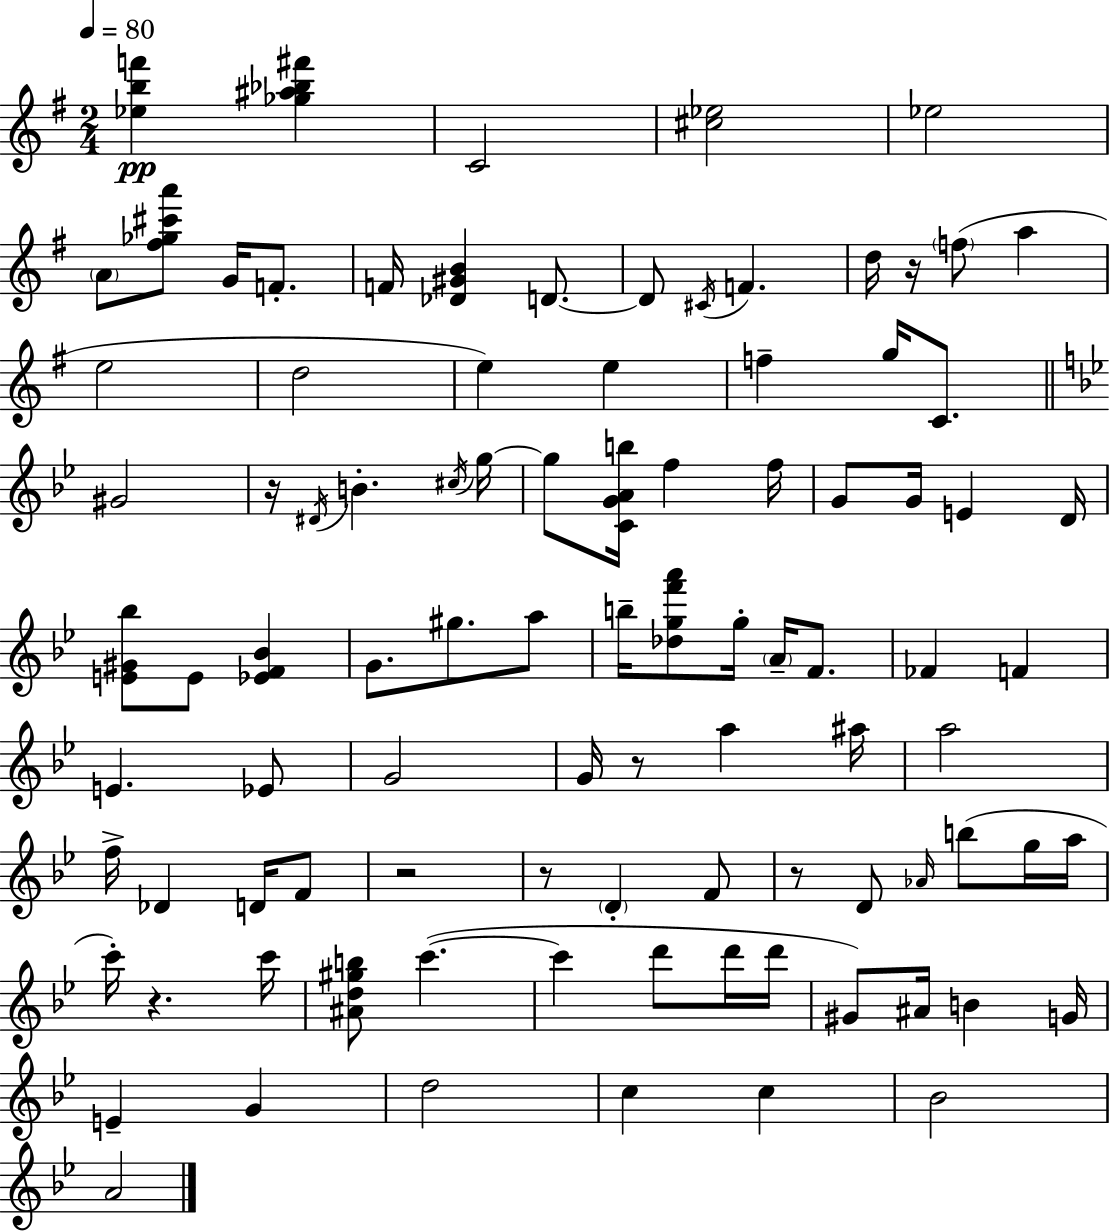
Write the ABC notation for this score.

X:1
T:
M:2/4
L:1/8
Q:1/4=80
K:G
!pp![_eb=f']2 [_g^a_b^f']2 | C4 | [^c_e]4 | _e4 |
A [f_g^c'a'] =G/2 .=F3/2 | =F/2 [_D^GB]2 =D3/2- | D {/^C/2} =F3 | d/2 z/2 (=f a2 |
e4 | d4 | e2) e2 | !tenuto!=f2 g/2 C3/2 ||
K:Bb
^G4 | z/2 {/^D/2} .=B3 {/^c/2} g/2- | g [CGA=b]/2 f2 f/2 | G G/2 =E2 D/2 |
[=E^Gb] =E [_EFB]2 | G3/2 ^g3/2 a | !tenuto!=b/2 [_dgf'a'] .g/2 !tenuto!A/2 F3/2 | _F2 =F2 |
=E3 _E | G4 | G/2 z a2 ^a/2 | a4 |
!accent!f/2 _D2 =D/2 F | z4 | z .D2 F | z D {_A/2} (=b g/2 =a/2 |
.c'/2) z3 c'/2 | [^Ad^g=b] (c'3- | c'2 d' d'/2 d'/2 | ^G) ^A/2 =B2 =G/2 |
!tenuto!=E2 G2 | d4 | c2 c2 | B4 |
A4 |]